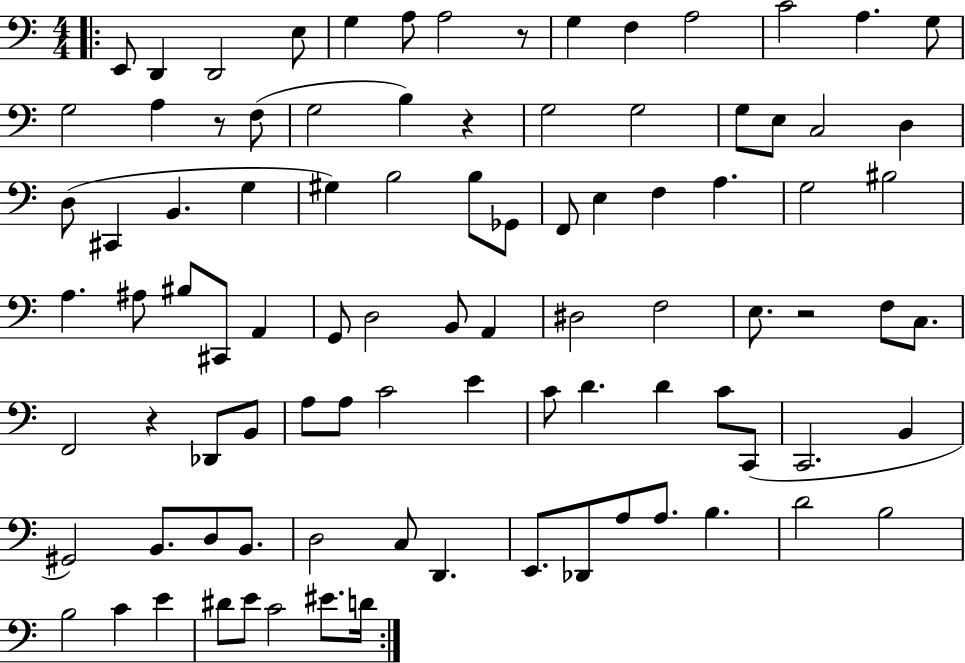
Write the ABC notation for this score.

X:1
T:
M:4/4
L:1/8
K:C clef=bass
|: E,, D,,2 D,,4 E, | G,2 A, A,4 z | G,2 F,2 A,4 | C4 A,3 G, |
G,4 A,2 z (F, | G,4 B,2) z2 | G,4 G,4 | G, E, C,4 D,2 |
(D, ^C,,2 B,,3 G,2 | ^G,2) B,4 B, _G,, | F,, E,2 F,2 A,3 | G,4 ^B,4 |
A,3 ^A, ^B, ^C,, =A,,2 | G,, D,4 B,, A,,2 | ^D,4 F,4 | E,3/2 z4 F, C,3/2 |
F,,4 z2 _D,, B,, | A, A, C4 E2 | C D3 D2 C (C,, | C,,6 B,,2 |
^G,,4) B,,3/2 D, B,,3/2 | D,4 C, D,,3 | E,,3/2 _D,, A, A,3/2 B,3 | D4 B,4 |
B,4 C2 E2 | ^D E C4 ^E3/2 =D/2 :|